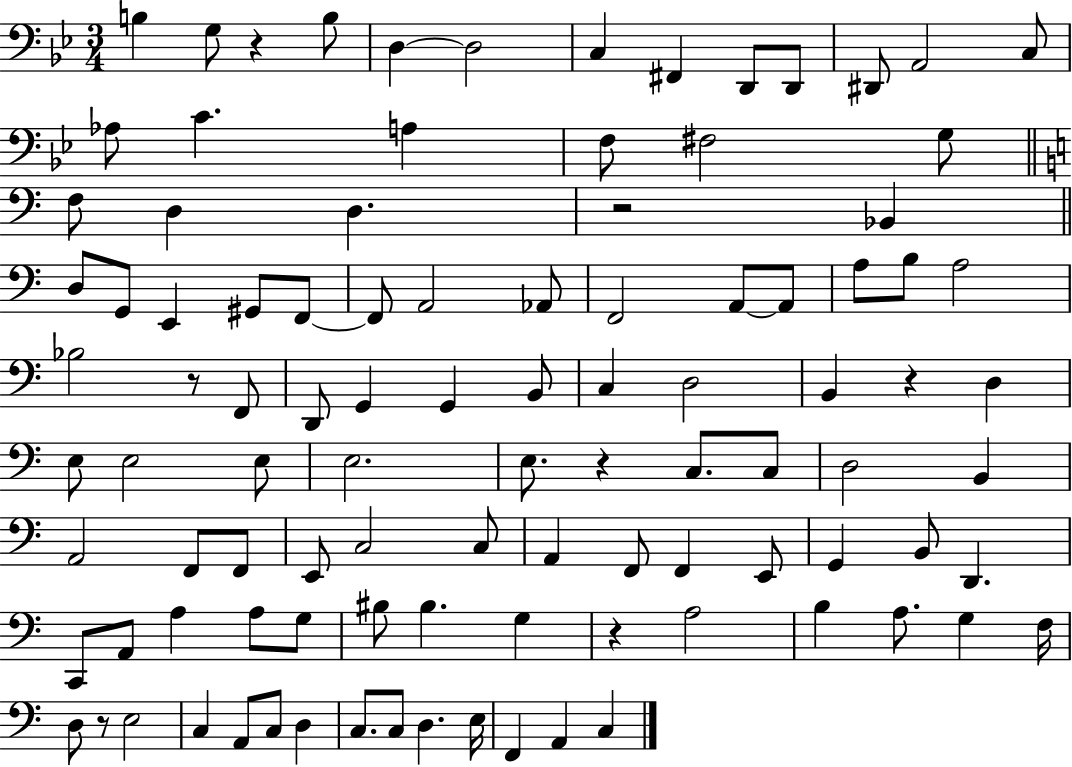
{
  \clef bass
  \numericTimeSignature
  \time 3/4
  \key bes \major
  b4 g8 r4 b8 | d4~ d2 | c4 fis,4 d,8 d,8 | dis,8 a,2 c8 | \break aes8 c'4. a4 | f8 fis2 g8 | \bar "||" \break \key c \major f8 d4 d4. | r2 bes,4 | \bar "||" \break \key a \minor d8 g,8 e,4 gis,8 f,8~ | f,8 a,2 aes,8 | f,2 a,8~ a,8 | a8 b8 a2 | \break bes2 r8 f,8 | d,8 g,4 g,4 b,8 | c4 d2 | b,4 r4 d4 | \break e8 e2 e8 | e2. | e8. r4 c8. c8 | d2 b,4 | \break a,2 f,8 f,8 | e,8 c2 c8 | a,4 f,8 f,4 e,8 | g,4 b,8 d,4. | \break c,8 a,8 a4 a8 g8 | bis8 bis4. g4 | r4 a2 | b4 a8. g4 f16 | \break d8 r8 e2 | c4 a,8 c8 d4 | c8. c8 d4. e16 | f,4 a,4 c4 | \break \bar "|."
}